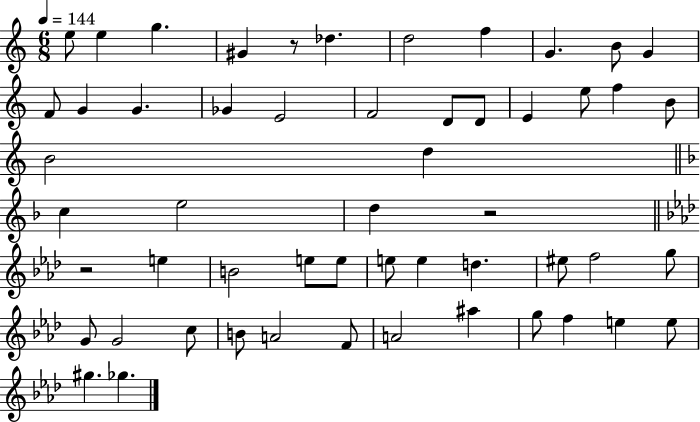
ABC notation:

X:1
T:
M:6/8
L:1/8
Q:1/4=144
K:C
e e2 g3 | ^G2 z _d3 | d4 f2 | G3 B G2 |
F G2 G3 | _G2 E4 | F4 D D | E2 e f2 B |
B4 d2 ||
K:F
c2 e4 | d2 z4 ||
K:Fm
z4 =e2 | =B4 =e =e | =e =e2 =d3 | ^e f4 g |
G G4 c | =B =A4 F | =A4 ^a2 | g f2 =e2 =e |
^g3 _g3 |]